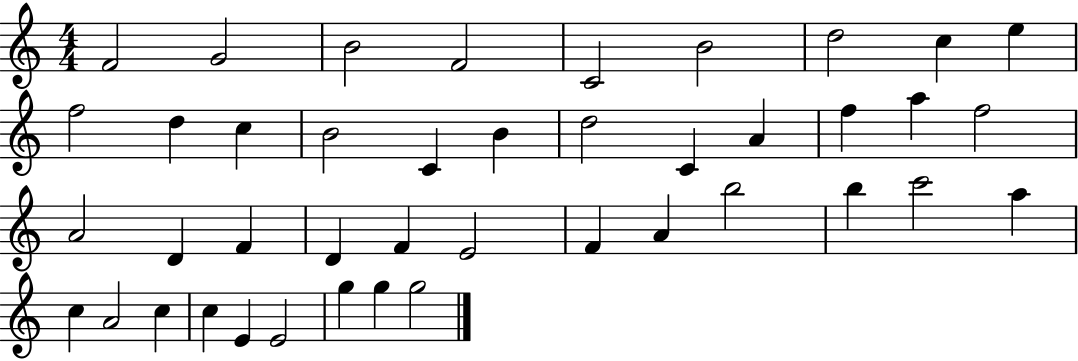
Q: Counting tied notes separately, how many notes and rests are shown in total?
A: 42